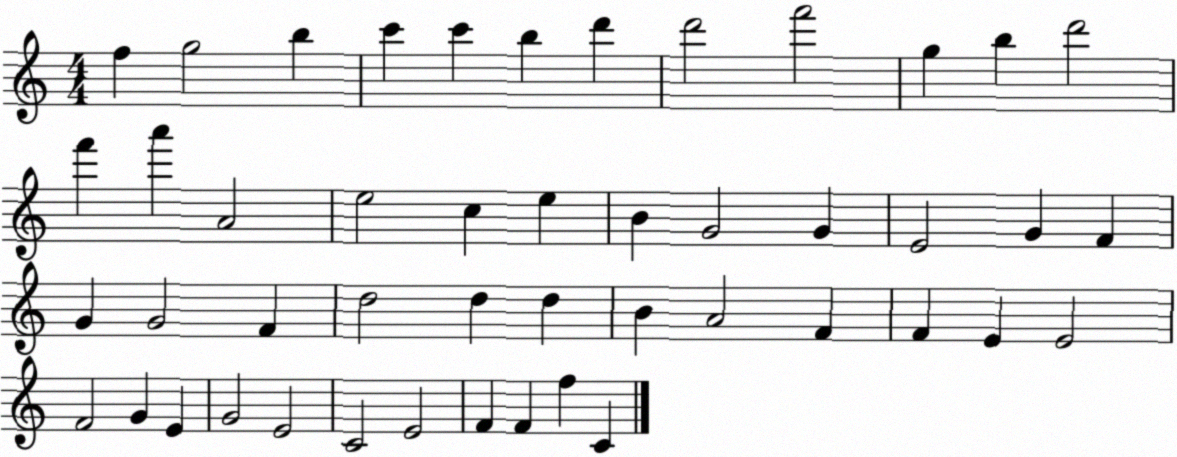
X:1
T:
M:4/4
L:1/8
K:C
f2 g4 b2 | c'2 c'2 b2 d'2 | d'4 f'4 | g2 b2 d'4 |
f'2 a'2 A4 | e4 c2 e2 | B2 G4 G2 | E4 G2 F2 |
G2 G4 F2 | d4 d2 d2 | B2 A4 F2 | F2 E2 E4 |
F4 G2 E2 | G4 E4 | C4 E4 | F2 F2 f2 C2 |]